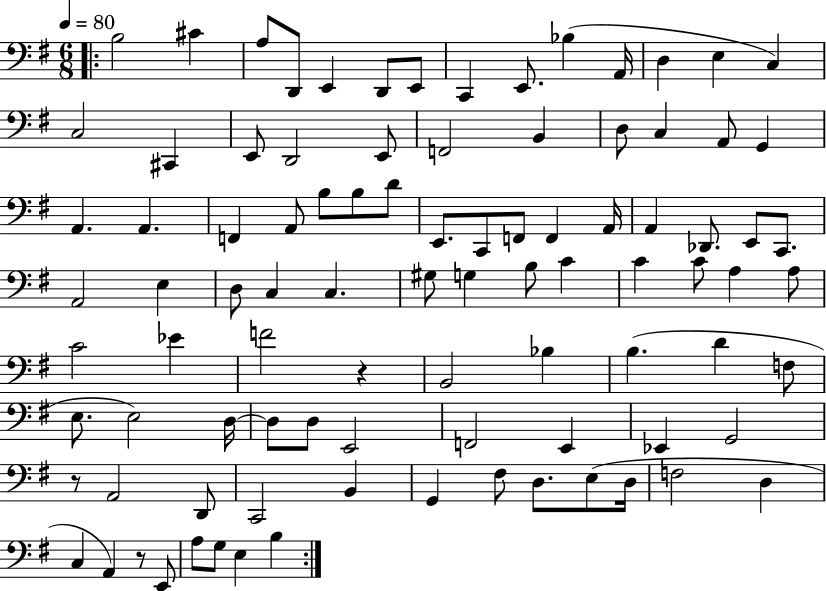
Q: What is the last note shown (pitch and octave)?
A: B3